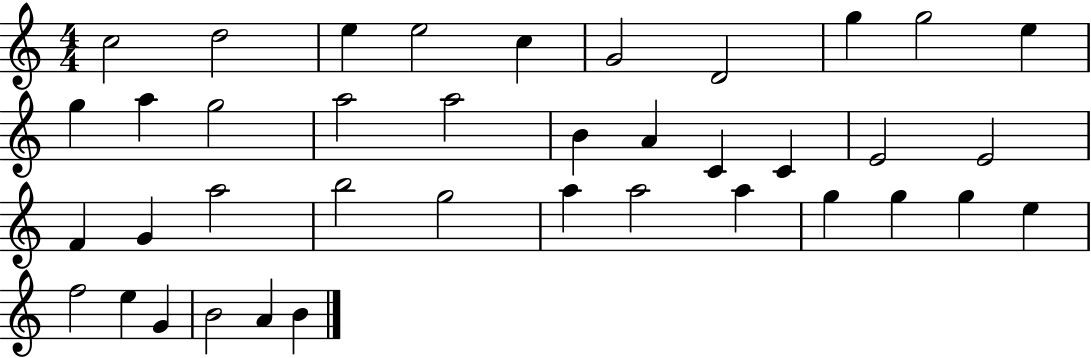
{
  \clef treble
  \numericTimeSignature
  \time 4/4
  \key c \major
  c''2 d''2 | e''4 e''2 c''4 | g'2 d'2 | g''4 g''2 e''4 | \break g''4 a''4 g''2 | a''2 a''2 | b'4 a'4 c'4 c'4 | e'2 e'2 | \break f'4 g'4 a''2 | b''2 g''2 | a''4 a''2 a''4 | g''4 g''4 g''4 e''4 | \break f''2 e''4 g'4 | b'2 a'4 b'4 | \bar "|."
}